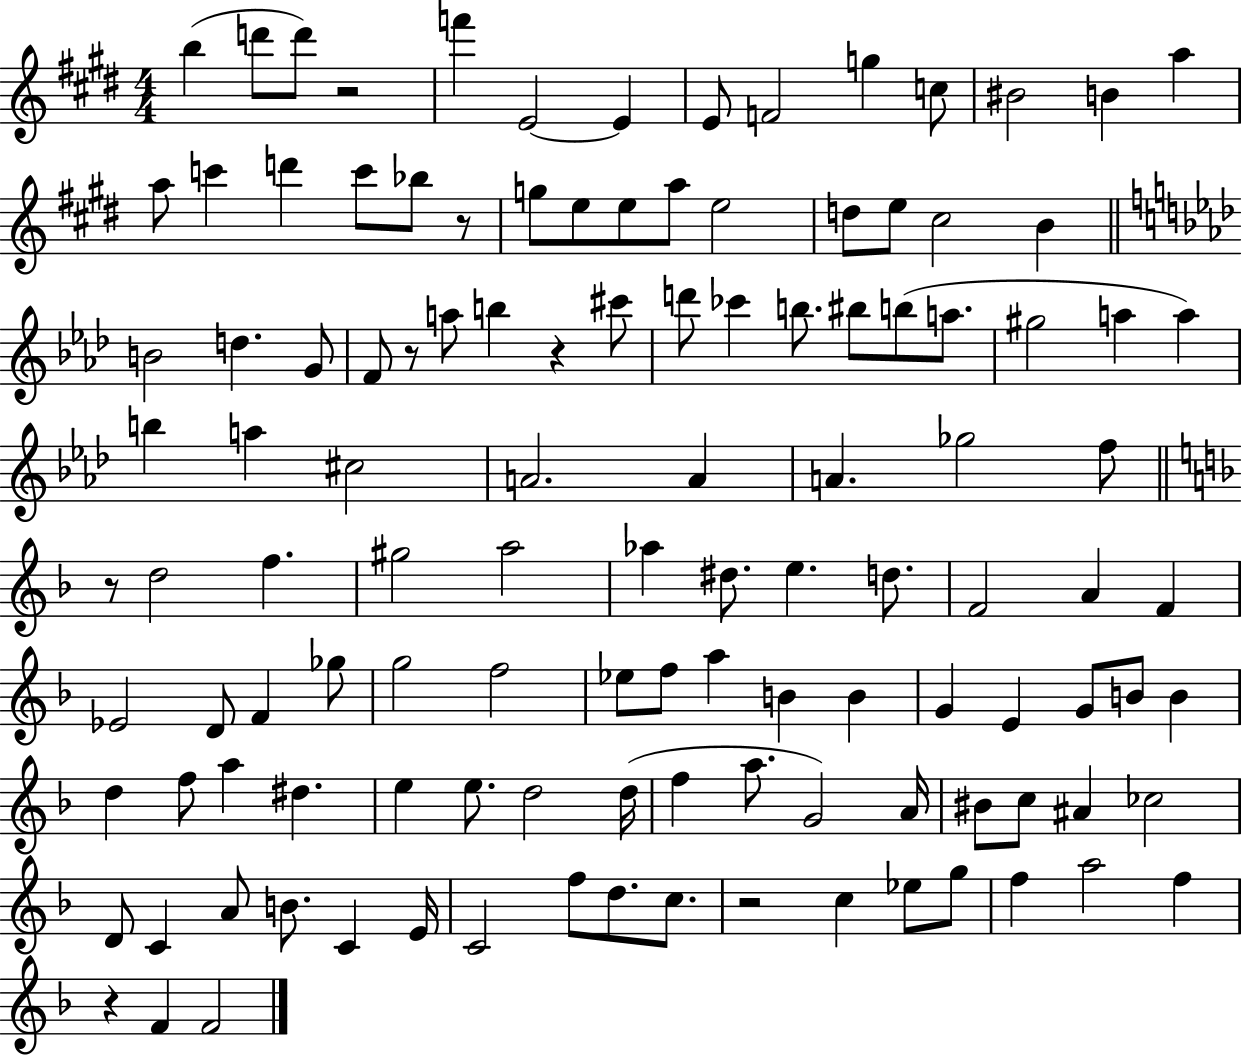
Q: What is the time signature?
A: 4/4